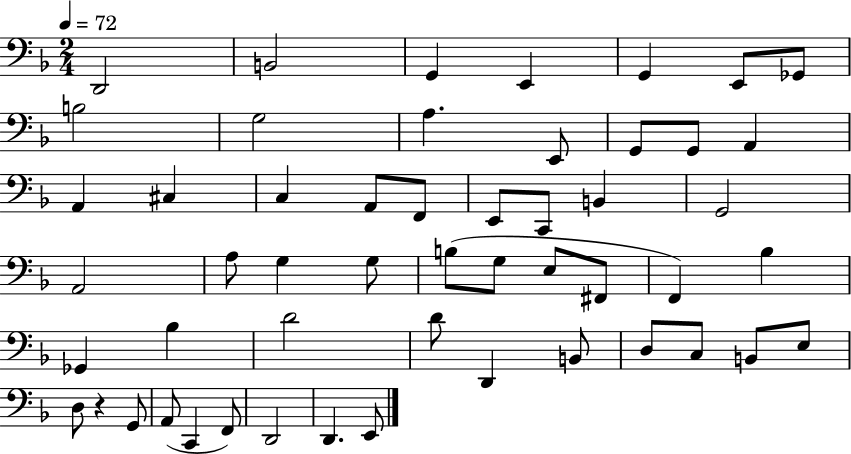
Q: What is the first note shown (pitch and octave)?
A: D2